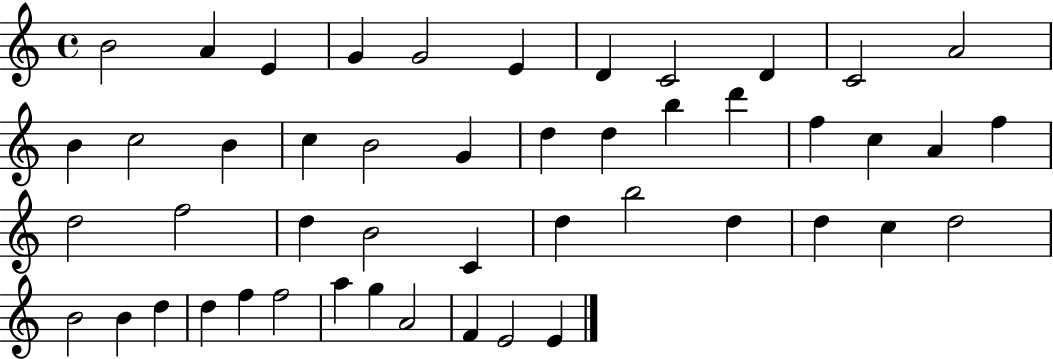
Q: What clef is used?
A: treble